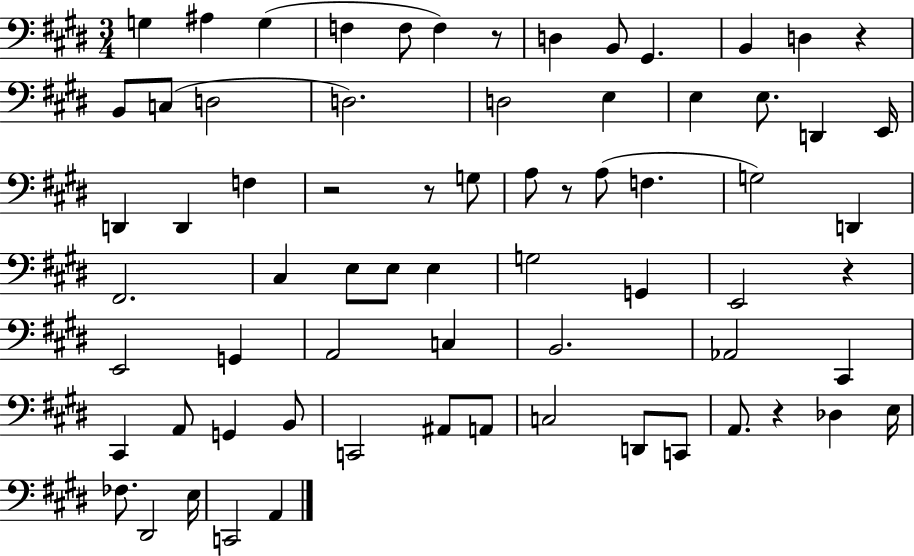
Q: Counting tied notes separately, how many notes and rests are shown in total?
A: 70